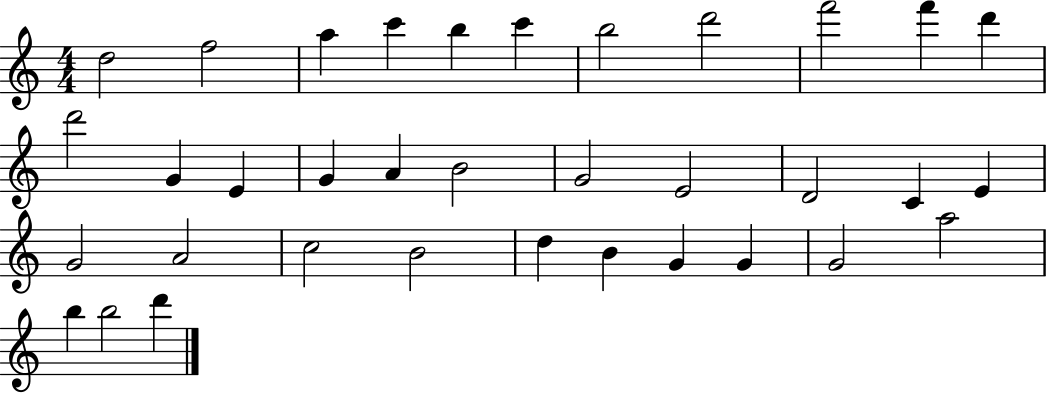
D5/h F5/h A5/q C6/q B5/q C6/q B5/h D6/h F6/h F6/q D6/q D6/h G4/q E4/q G4/q A4/q B4/h G4/h E4/h D4/h C4/q E4/q G4/h A4/h C5/h B4/h D5/q B4/q G4/q G4/q G4/h A5/h B5/q B5/h D6/q